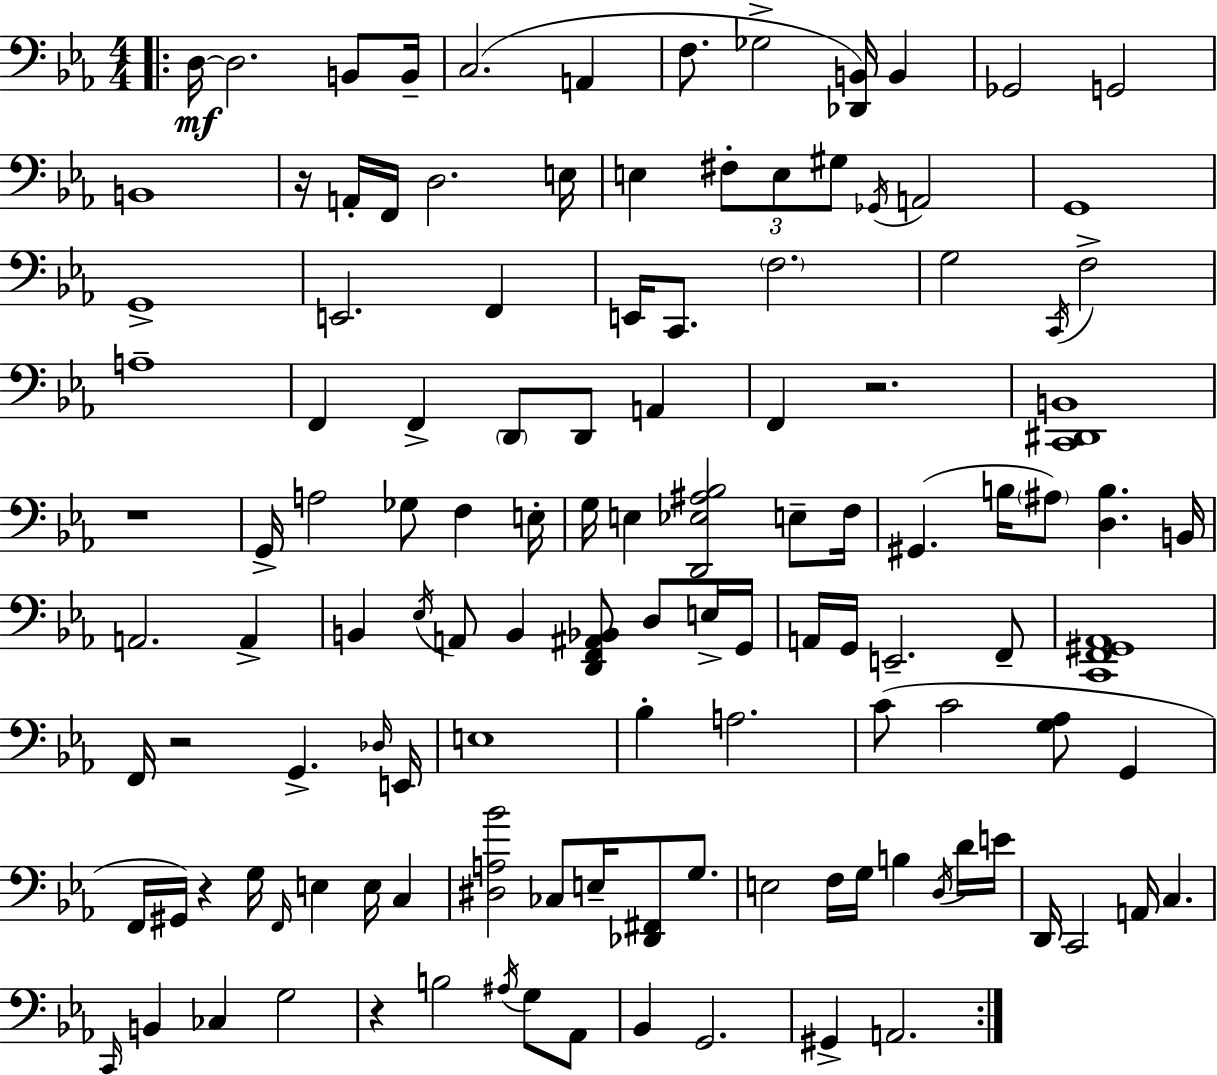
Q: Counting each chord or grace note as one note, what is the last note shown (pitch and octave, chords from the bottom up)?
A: A2